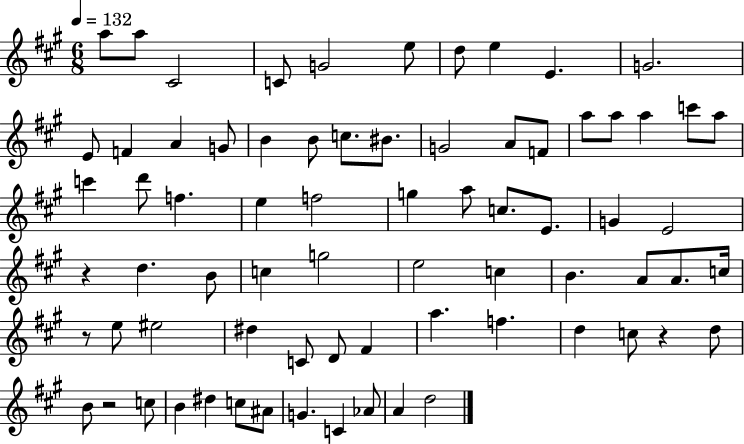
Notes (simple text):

A5/e A5/e C#4/h C4/e G4/h E5/e D5/e E5/q E4/q. G4/h. E4/e F4/q A4/q G4/e B4/q B4/e C5/e. B#4/e. G4/h A4/e F4/e A5/e A5/e A5/q C6/e A5/e C6/q D6/e F5/q. E5/q F5/h G5/q A5/e C5/e. E4/e. G4/q E4/h R/q D5/q. B4/e C5/q G5/h E5/h C5/q B4/q. A4/e A4/e. C5/s R/e E5/e E#5/h D#5/q C4/e D4/e F#4/q A5/q. F5/q. D5/q C5/e R/q D5/e B4/e R/h C5/e B4/q D#5/q C5/e A#4/e G4/q. C4/q Ab4/e A4/q D5/h